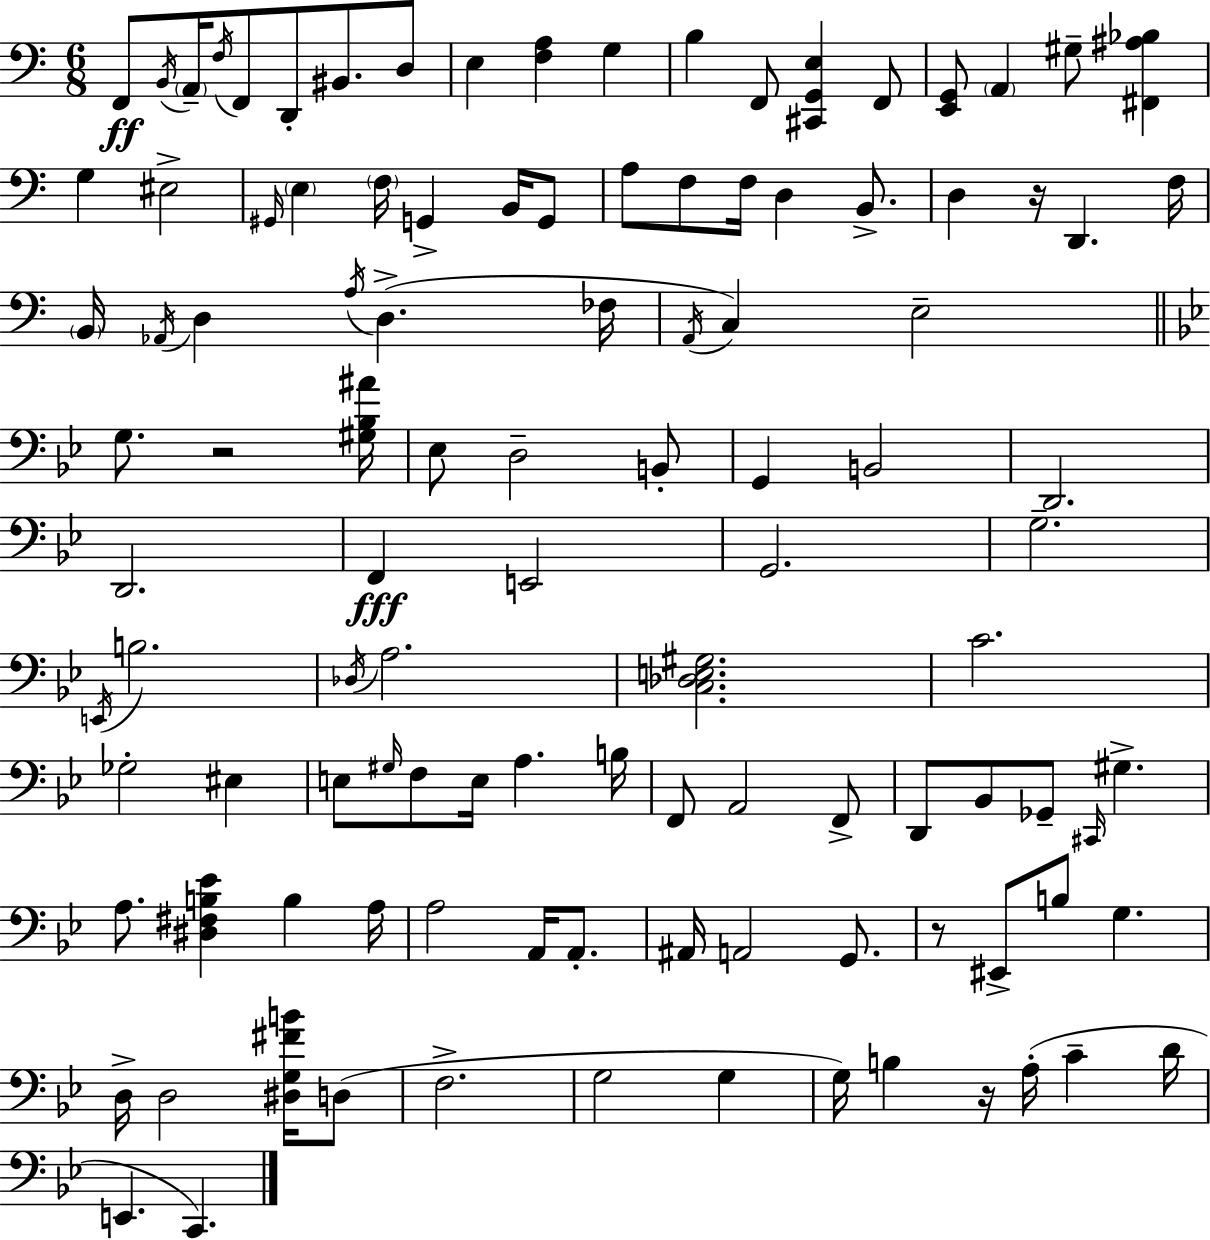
F2/e {B2/s} A2/s {F3/s} F2/e D2/e B#2/e. D3/e E3/q [F3,A3]/q G3/q B3/q F2/e [C#2,G2,E3]/q F2/e [E2,G2]/e A2/q G#3/e [F#2,A#3,Bb3]/q G3/q E#3/h {G#2/s} E3/q F3/s G2/q B2/s G2/e A3/e F3/e F3/s D3/q B2/e. D3/q R/s D2/q. F3/s B2/s {Ab2/s} D3/q {A3/s} D3/q. Fb3/s {A2/s} C3/q E3/h G3/e. R/h [G#3,Bb3,A#4]/s Eb3/e D3/h B2/e G2/q B2/h D2/h. D2/h. F2/q E2/h G2/h. G3/h. {E2/s} B3/h. {Db3/s} A3/h. [C3,Db3,E3,G#3]/h. C4/h. Gb3/h E#3/q E3/e {G#3/s} F3/e E3/s A3/q. B3/s F2/e A2/h F2/e D2/e Bb2/e Gb2/e {C#2/s} G#3/q. A3/e. [D#3,F#3,B3,Eb4]/q B3/q A3/s A3/h A2/s A2/e. A#2/s A2/h G2/e. R/e E#2/e B3/e G3/q. D3/s D3/h [D#3,G3,F#4,B4]/s D3/e F3/h. G3/h G3/q G3/s B3/q R/s A3/s C4/q D4/s E2/q. C2/q.